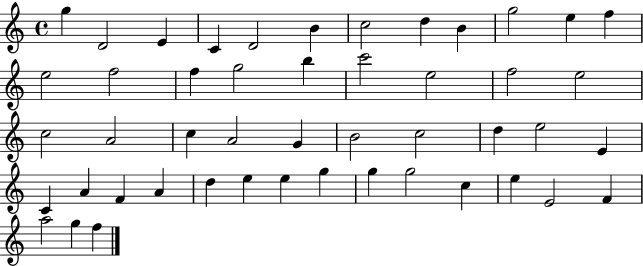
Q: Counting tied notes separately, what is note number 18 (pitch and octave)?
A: C6